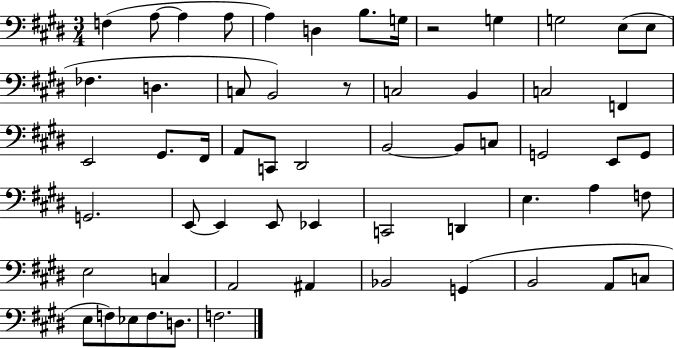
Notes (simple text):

F3/q A3/e A3/q A3/e A3/q D3/q B3/e. G3/s R/h G3/q G3/h E3/e E3/e Fb3/q. D3/q. C3/e B2/h R/e C3/h B2/q C3/h F2/q E2/h G#2/e. F#2/s A2/e C2/e D#2/h B2/h B2/e C3/e G2/h E2/e G2/e G2/h. E2/e E2/q E2/e Eb2/q C2/h D2/q E3/q. A3/q F3/e E3/h C3/q A2/h A#2/q Bb2/h G2/q B2/h A2/e C3/e E3/e F3/e Eb3/e F3/e. D3/e. F3/h.